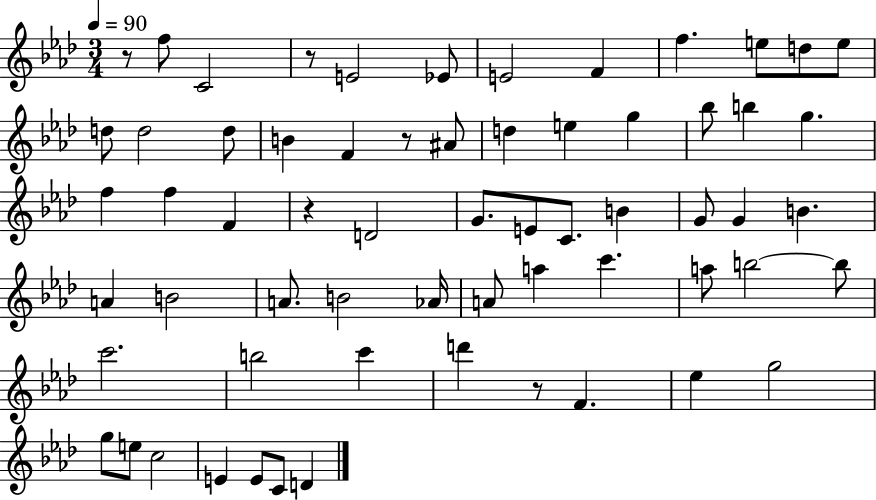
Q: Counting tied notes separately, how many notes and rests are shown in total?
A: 63